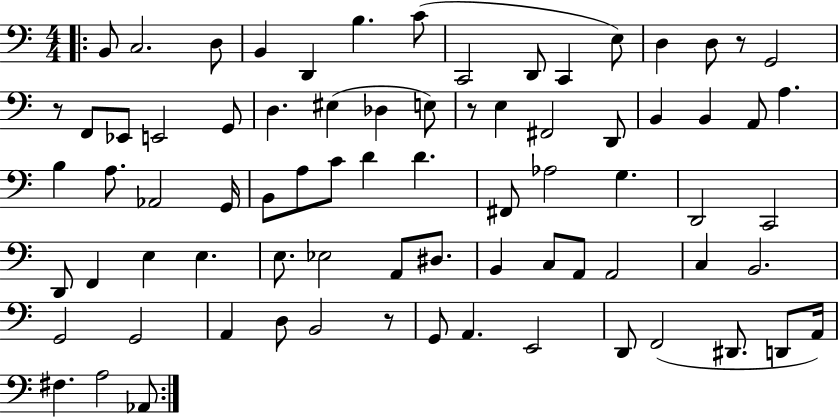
{
  \clef bass
  \numericTimeSignature
  \time 4/4
  \key c \major
  \repeat volta 2 { \bar ".|:" b,8 c2. d8 | b,4 d,4 b4. c'8( | c,2 d,8 c,4 e8) | d4 d8 r8 g,2 | \break r8 f,8 ees,8 e,2 g,8 | d4. eis4( des4 e8) | r8 e4 fis,2 d,8 | b,4 b,4 a,8 a4. | \break b4 a8. aes,2 g,16 | b,8 a8 c'8 d'4 d'4. | fis,8 aes2 g4. | d,2 c,2 | \break d,8 f,4 e4 e4. | e8. ees2 a,8 dis8. | b,4 c8 a,8 a,2 | c4 b,2. | \break g,2 g,2 | a,4 d8 b,2 r8 | g,8 a,4. e,2 | d,8 f,2( dis,8. d,8 a,16) | \break fis4. a2 aes,8 | }
}